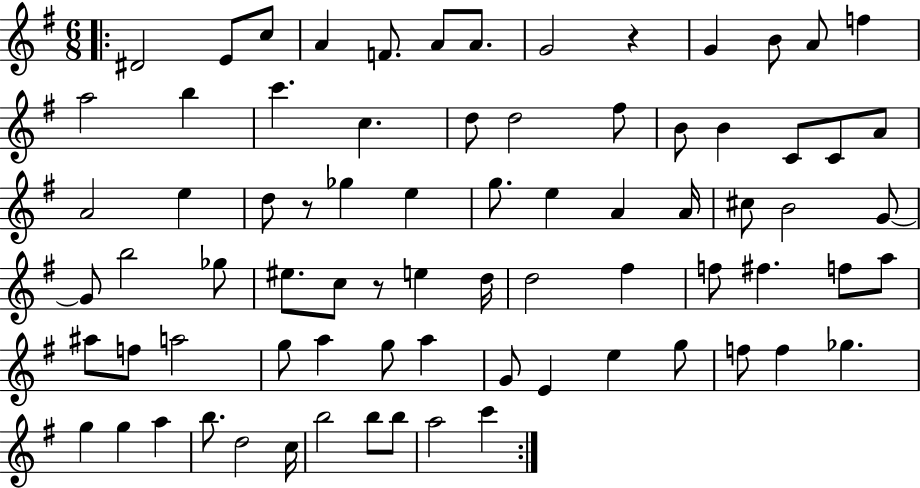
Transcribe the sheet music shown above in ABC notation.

X:1
T:
M:6/8
L:1/8
K:G
|: ^D4 E c | A2 =F3/2 A A3/2 | G4 z2 | G2 B A =f2 |
a4 b2 | c'3 c3 | d d4 f | B B2 C C A |
A4 e2 | d z _g2 e2 | g3/2 e2 A2 A/2 | ^c B4 G- |
G b4 _g | ^e3/2 c z =e2 d/2 | d4 f2 | =f ^f3 =f a |
^a =f =a4 | g a2 g a2 | G E2 e2 g | =f =f2 _g3 |
g2 g2 a2 | b3/2 d4 c/2 | b4 b b | a4 c'2 :|